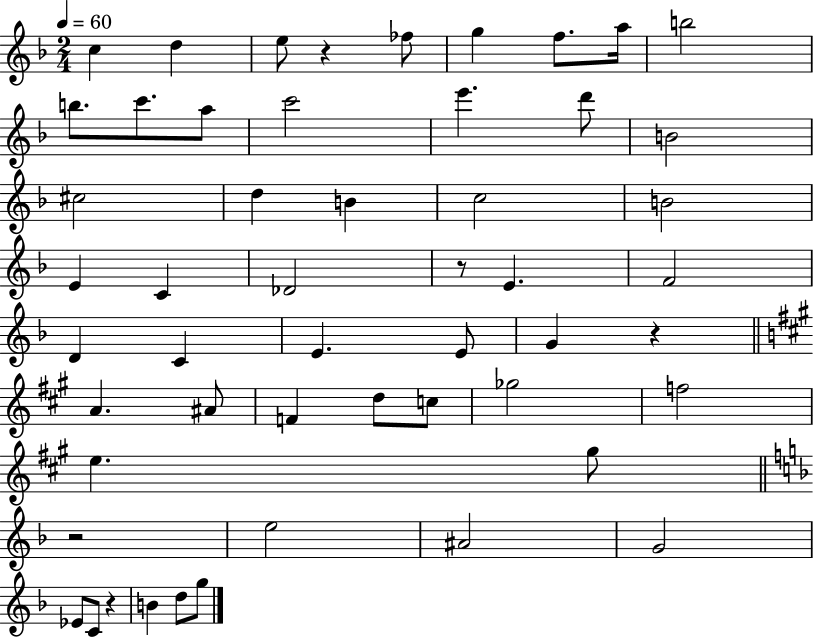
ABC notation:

X:1
T:
M:2/4
L:1/8
Q:1/4=60
K:F
c2 d2 | e z2 _f | g2 f3/2 a/2 | =b4 |
=b3/2 c'3/2 a | c'4 | e'3 d' | =B4 |
^c4 | d2 =B2 | c4 | =B4 |
E2 C2 | _D4 | z E3 | F4 |
D2 C2 | E3 E | G2 z2 ||
K:A
A3 ^A | =F2 d =c | _g4 | =f4 |
e3 g ||
K:Dm
z4 | e4 | ^A4 | G4 |
_E C z2 | =B2 d g |]